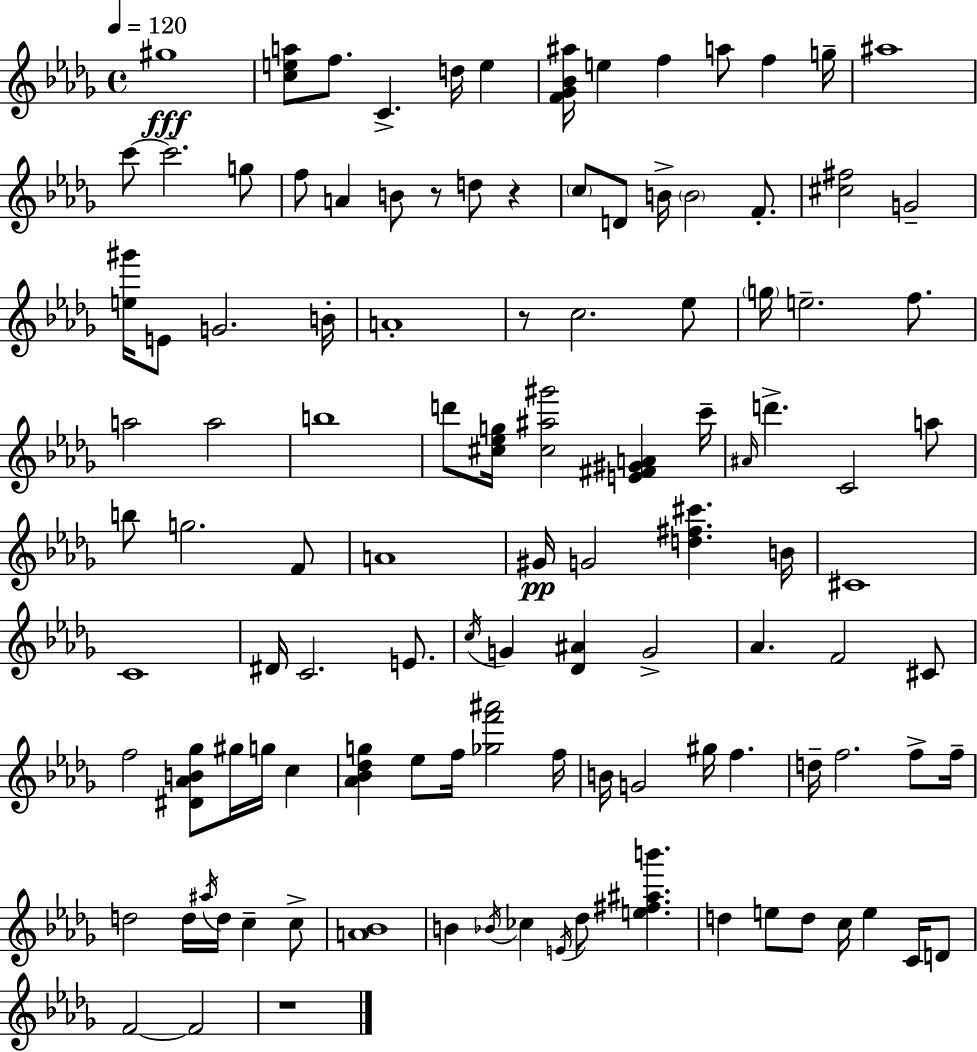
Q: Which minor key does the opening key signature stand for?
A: Bb minor